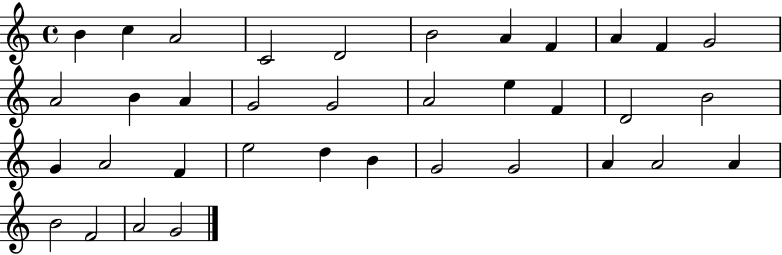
B4/q C5/q A4/h C4/h D4/h B4/h A4/q F4/q A4/q F4/q G4/h A4/h B4/q A4/q G4/h G4/h A4/h E5/q F4/q D4/h B4/h G4/q A4/h F4/q E5/h D5/q B4/q G4/h G4/h A4/q A4/h A4/q B4/h F4/h A4/h G4/h